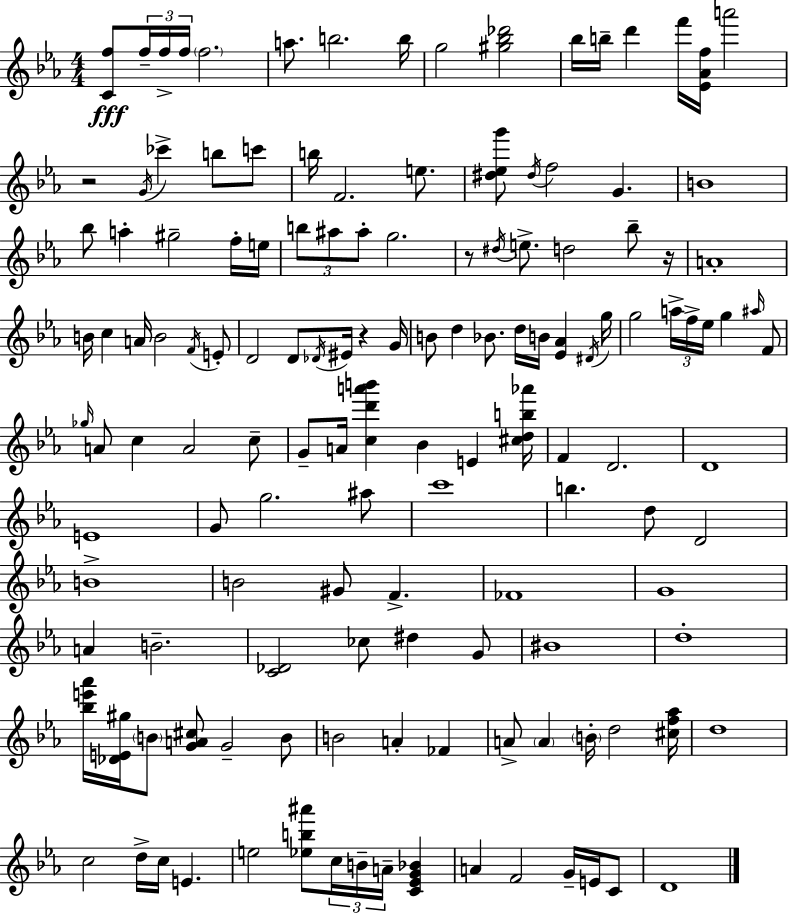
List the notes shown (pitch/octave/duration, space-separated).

[C4,F5]/e 3(F5/s F5/s F5/s) F5/h. A5/e. B5/h. B5/s G5/h [G#5,Bb5,Db6]/h Bb5/s B5/s D6/q F6/s [Eb4,Ab4,F5]/s A6/h R/h {G4/s} Cb6/q B5/e C6/e B5/s F4/h. E5/e. [D#5,Eb5,G6]/e {D#5/s} F5/h G4/q. B4/w Bb5/e A5/q G#5/h F5/s E5/s 3(B5/e A#5/e A#5/e) G5/h. R/e {D#5/s} E5/e. D5/h Bb5/e R/s A4/w B4/s C5/q A4/s B4/h {F4/s} E4/e D4/h D4/e {Db4/s} E#4/s R/q G4/s B4/e D5/q Bb4/e. D5/s B4/s [Eb4,Ab4]/q {D#4/s} G5/s G5/h 3(A5/s F5/s Eb5/s) G5/q {A#5/s} F4/e {Gb5/s} A4/e C5/q A4/h C5/e G4/e A4/s [C5,D6,A6,B6]/q Bb4/q E4/q [C#5,D5,B5,Ab6]/s F4/q D4/h. D4/w E4/w G4/e G5/h. A#5/e C6/w B5/q. D5/e D4/h B4/w B4/h G#4/e F4/q. Fb4/w G4/w A4/q B4/h. [C4,Db4]/h Cb5/e D#5/q G4/e B#4/w D5/w [Bb5,E6,Ab6]/s [Db4,E4,G#5]/s B4/e [G4,A4,C#5]/e G4/h B4/e B4/h A4/q Fb4/q A4/e A4/q B4/s D5/h [C#5,F5,Ab5]/s D5/w C5/h D5/s C5/s E4/q. E5/h [Eb5,B5,A#6]/e 3(C5/s B4/s A4/s) [C4,Eb4,G4,Bb4]/q A4/q F4/h G4/s E4/s C4/e D4/w